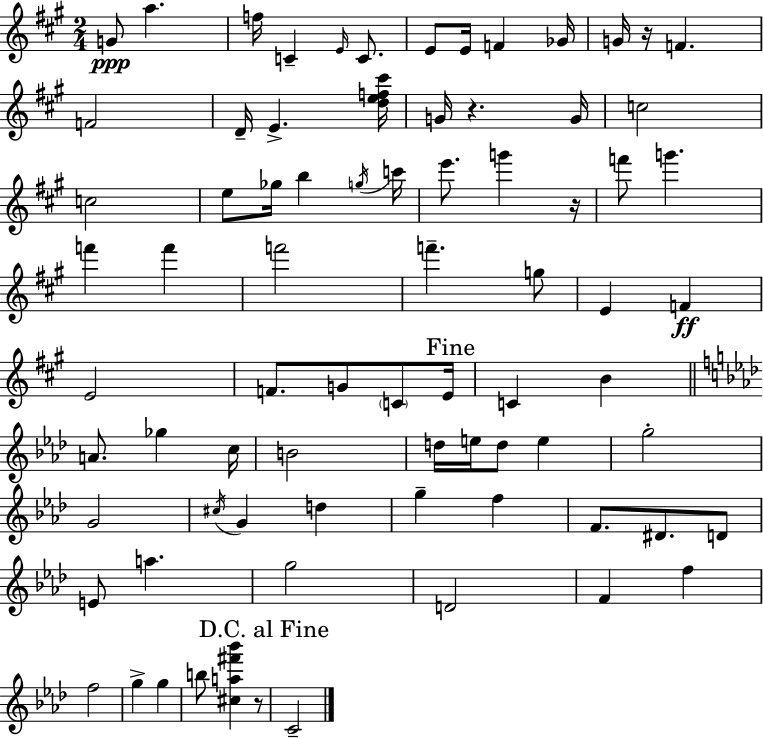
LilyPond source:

{
  \clef treble
  \numericTimeSignature
  \time 2/4
  \key a \major
  g'8\ppp a''4. | f''16 c'4-- \grace { e'16 } c'8. | e'8 e'16 f'4 ges'16 | g'16 r16 f'4. | \break f'2 | d'16-- e'4.-> <d'' e'' f'' cis'''>16 | g'16 r4. g'16 | c''2 | \break c''2 | e''8 ges''16 b''4 \acciaccatura { g''16 } c'''16 | e'''8. g'''4 r16 | f'''8 g'''4. | \break f'''4 f'''4 | f'''2 | f'''4.-- g''8 | e'4 f'4\ff | \break e'2 | f'8. g'8 \parenthesize c'8 e'16 | \once \override Score.RehearsalMark.break-visibility = #begin-of-line-invisible \once \override Score.RehearsalMark.self-alignment-X = #RIGHT \mark "Fine" c'4 b'4 | \bar "||" \break \key f \minor a'8. ges''4 c''16 | b'2 | d''16 e''16 d''8 e''4 | g''2-. | \break g'2 | \acciaccatura { cis''16 } g'4 d''4 | g''4-- f''4 | f'8. dis'8. d'8 | \break e'8 a''4. | g''2 | d'2 | f'4 f''4 | \break f''2 | g''4-> g''4 | b''8 <cis'' a'' fis''' bes'''>4 r8 | c'2-- | \break \once \override Score.RehearsalMark.break-visibility = #begin-of-line-invisible \once \override Score.RehearsalMark.self-alignment-X = #RIGHT \mark "D.C. al Fine" \bar "|."
}